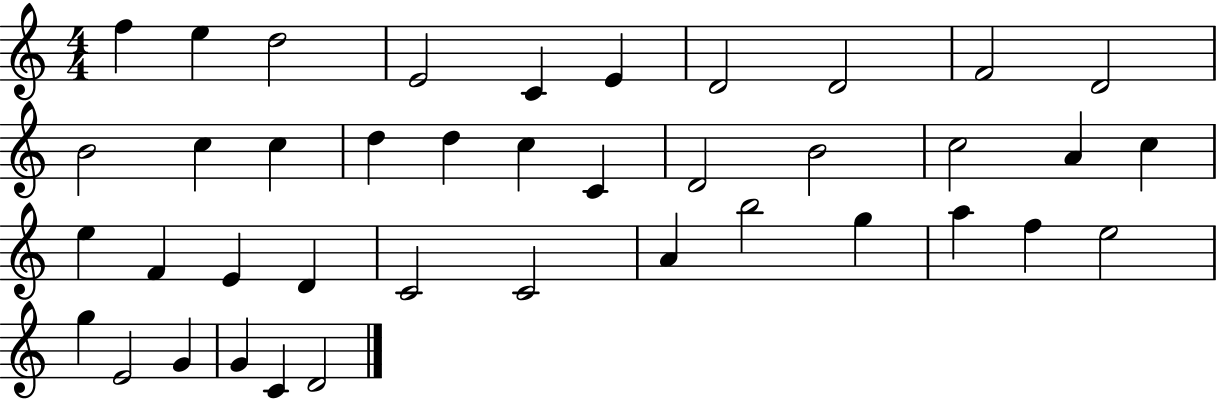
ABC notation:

X:1
T:
M:4/4
L:1/8
K:C
f2 e2 d4 | E4 C2 E2 | D4 D4 | F4 D4 |
B4 c2 c2 | d2 d2 c2 C2 | D4 B4 | c4 A2 c2 |
e2 F2 E2 D2 | C4 C4 | A2 b4 g2 | a2 f2 e4 |
g2 E4 G2 | G2 C2 D4 |]